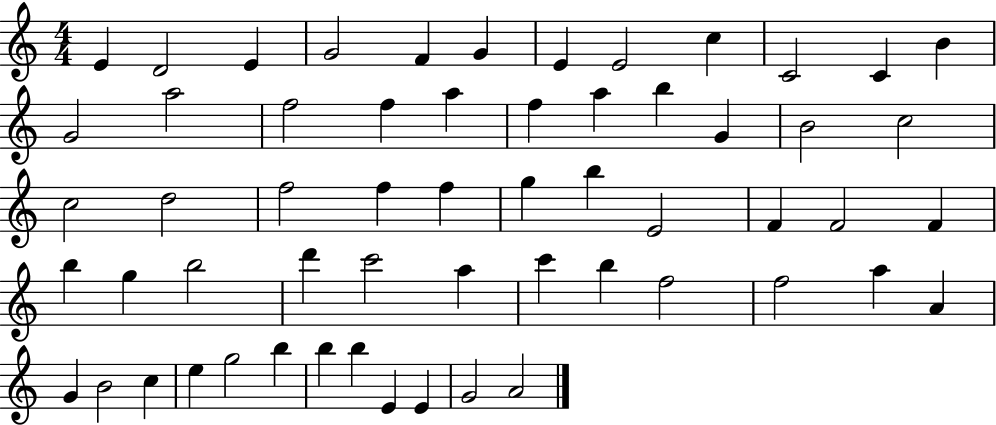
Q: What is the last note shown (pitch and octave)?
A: A4